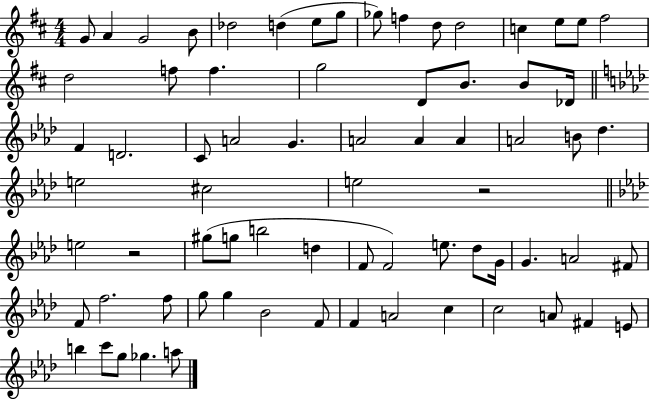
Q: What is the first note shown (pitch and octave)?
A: G4